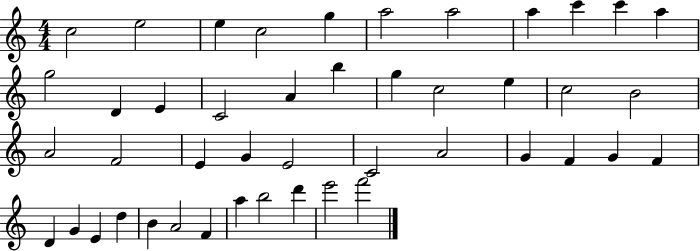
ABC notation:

X:1
T:
M:4/4
L:1/8
K:C
c4 e4 | e2 c4 g2 | a4 a4 | a2 c'2 c'2 a2 |
g4 D2 E2 | C4 A2 b2 | g2 c4 e2 | c4 B4 |
A4 F4 | E2 G2 E4 | C4 A4 | G2 F2 G2 F2 |
D2 G2 E2 d2 | B2 A4 F2 | a2 b4 d'2 | e'4 f'4 |]